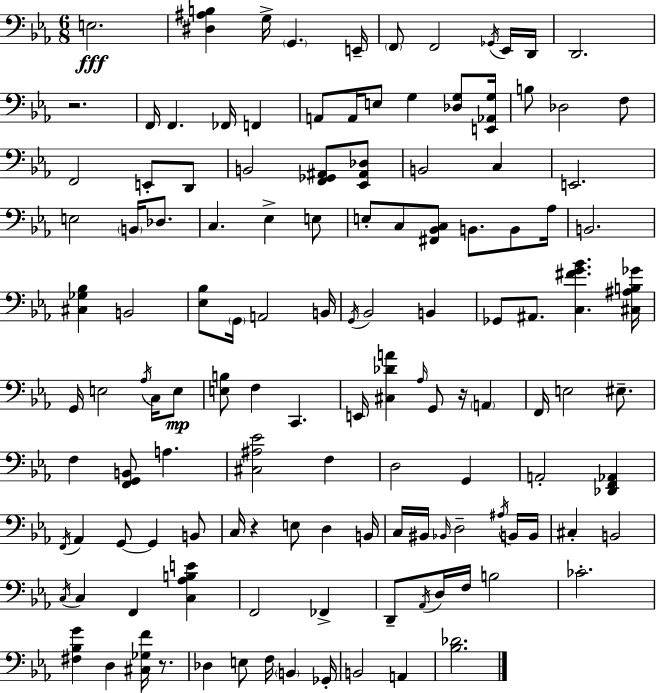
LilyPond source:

{
  \clef bass
  \numericTimeSignature
  \time 6/8
  \key c \minor
  e2.\fff | <dis ais b>4 g16-> \parenthesize g,4. e,16-- | \parenthesize f,8 f,2 \acciaccatura { ges,16 } ees,16 d,16 | d,2. | \break r2. | f,16 f,4. fes,16 f,4 | a,8 a,16 e8 g4 <des g>8 <e, aes, g>16 | b8 des2 f8 | \break f,2 e,8-. d,8 | b,2 <f, ges, ais,>8 <ees, ais, des>8 | b,2 c4 | e,2. | \break e2 \parenthesize b,16 des8. | c4. ees4-> e8 | e8-. c8 <fis, bes, c>8 b,8. b,8 aes16 | b,2. | \break <cis ges bes>4 b,2 | <ees bes>8 \parenthesize g,16 a,2 b,16 | \acciaccatura { g,16 } bes,2 b,4 | ges,8 ais,8. <c fis' g' bes'>4. <cis ais b ges'>16 | \break g,16 e2 \acciaccatura { aes16 } c16 e8\mp | <e b>8 f4 c,4. | e,16 <cis des' a'>4 \grace { aes16 } g,8 r16 \parenthesize a,4 | f,16 e2 eis8.-- | \break f4 <f, g, b,>8 a4. | <cis ais ees'>2 f4 | d2 g,4 | a,2-. <des, f, aes,>4 | \break \acciaccatura { f,16 } aes,4 g,8~ g,4 b,8 | c16 r4 e8 d4 b,16 | c16 bis,16 \grace { bes,16 } d2-- \acciaccatura { ais16 } b,16 b,16 | cis4-. b,2 | \break \acciaccatura { c16 } c4 f,4 <c aes b e'>4 | f,2 fes,4-> | d,8-- \acciaccatura { aes,16 } d16 f16 b2 | ces'2.-. | \break <fis bes g'>4 d4 <cis ges f'>16 r8. | des4 e8 f16 \parenthesize b,4 ges,16-. | b,2 a,4 | <bes des'>2. | \break \bar "|."
}